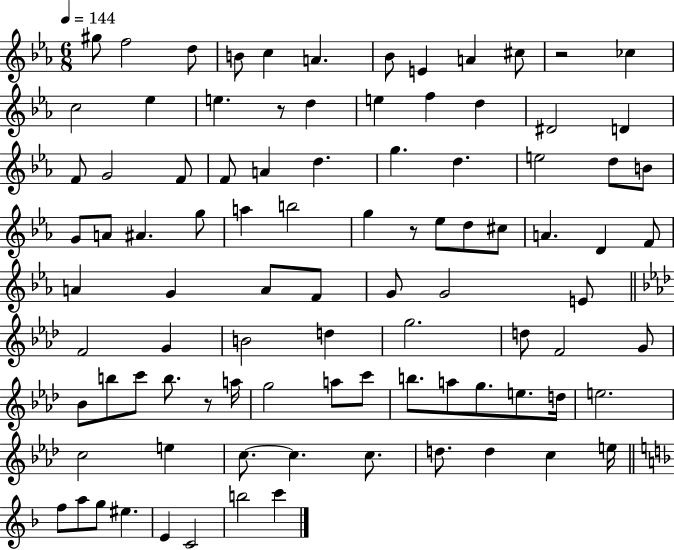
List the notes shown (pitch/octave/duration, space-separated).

G#5/e F5/h D5/e B4/e C5/q A4/q. Bb4/e E4/q A4/q C#5/e R/h Cb5/q C5/h Eb5/q E5/q. R/e D5/q E5/q F5/q D5/q D#4/h D4/q F4/e G4/h F4/e F4/e A4/q D5/q. G5/q. D5/q. E5/h D5/e B4/e G4/e A4/e A#4/q. G5/e A5/q B5/h G5/q R/e Eb5/e D5/e C#5/e A4/q. D4/q F4/e A4/q G4/q A4/e F4/e G4/e G4/h E4/e F4/h G4/q B4/h D5/q G5/h. D5/e F4/h G4/e Bb4/e B5/e C6/e B5/e. R/e A5/s G5/h A5/e C6/e B5/e. A5/e G5/e. E5/e. D5/s E5/h. C5/h E5/q C5/e. C5/q. C5/e. D5/e. D5/q C5/q E5/s F5/e A5/e G5/e E#5/q. E4/q C4/h B5/h C6/q